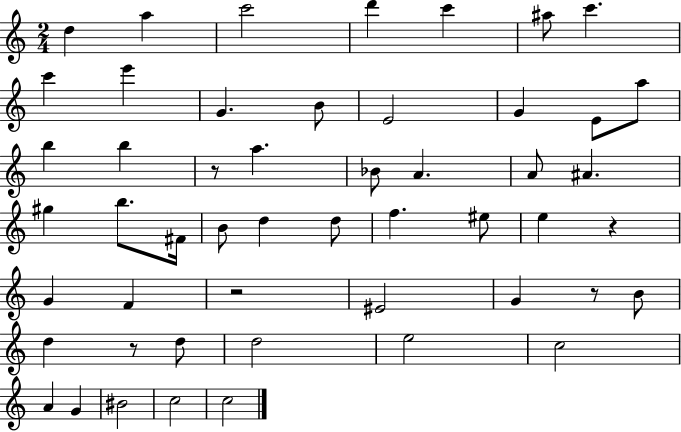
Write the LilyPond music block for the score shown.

{
  \clef treble
  \numericTimeSignature
  \time 2/4
  \key c \major
  d''4 a''4 | c'''2 | d'''4 c'''4 | ais''8 c'''4. | \break c'''4 e'''4 | g'4. b'8 | e'2 | g'4 e'8 a''8 | \break b''4 b''4 | r8 a''4. | bes'8 a'4. | a'8 ais'4. | \break gis''4 b''8. fis'16 | b'8 d''4 d''8 | f''4. eis''8 | e''4 r4 | \break g'4 f'4 | r2 | eis'2 | g'4 r8 b'8 | \break d''4 r8 d''8 | d''2 | e''2 | c''2 | \break a'4 g'4 | bis'2 | c''2 | c''2 | \break \bar "|."
}